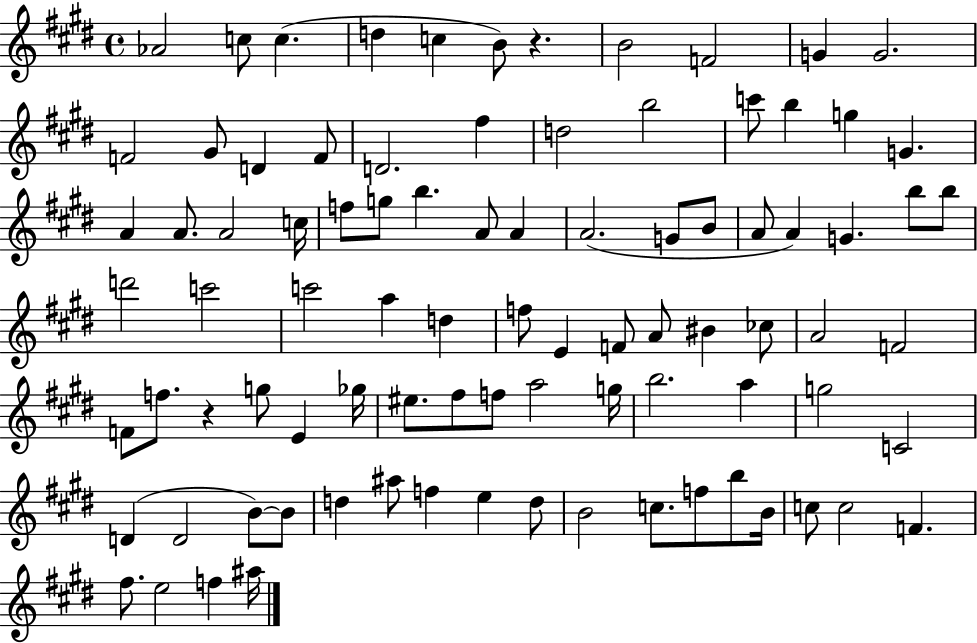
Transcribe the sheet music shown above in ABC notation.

X:1
T:
M:C
L:1/8
K:E
_A4 =c (=c3 | =d2 =c2 B) z3 | B4 =F4 | =G2 =G6 |
=F4 G =D2 =F | =D6 f2 | =d4 b4 | =c' b2 =g2 =G3 |
A2 A3/2 A4 =c/2 | =f =g b3 A A2 | (A6 =G B | A A2) =G3 b b |
=d'4 =c'4 | =c'4 a2 =d2 | =f E2 =F A ^B2 _c | A4 =F4 |
=F =f3/2 z2 =g E2 _g/2 | ^e3/2 f =f a4 =g/2 | b6 a2 | =g4 =C4 |
(=D2 =D4 B-) B | =d2 ^a =f2 e2 =d | B4 =c3/2 =f b B/2 | =c =c4 =F3 |
f3/2 e4 =f2 ^a/2 |]